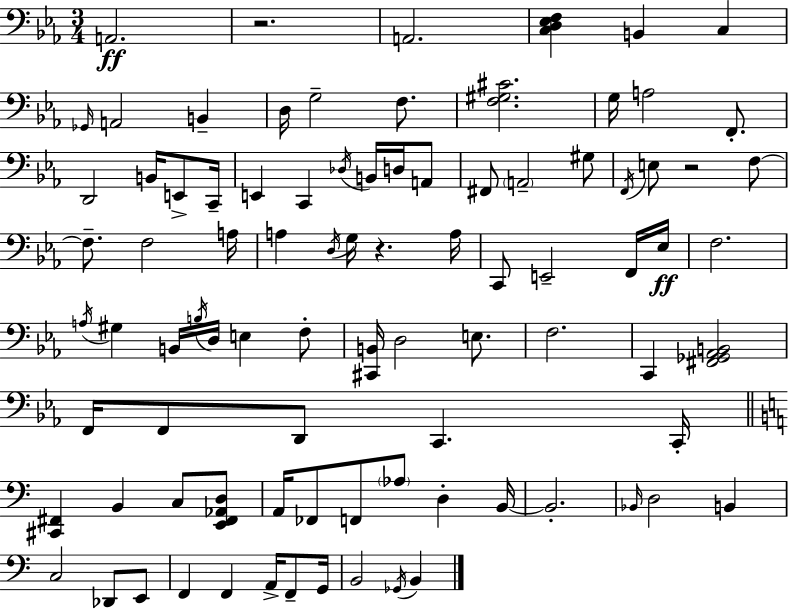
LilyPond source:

{
  \clef bass
  \numericTimeSignature
  \time 3/4
  \key c \minor
  a,2.\ff | r2. | a,2. | <c d ees f>4 b,4 c4 | \break \grace { ges,16 } a,2 b,4-- | d16 g2-- f8. | <f gis cis'>2. | g16 a2 f,8.-. | \break d,2 b,16 e,8-> c,16-- | e,4 c,4 \acciaccatura { des16 } b,16 d16 a,8 | fis,8 \parenthesize a,2-- gis8 | \acciaccatura { f,16 } e8 r2 f8~ | \break f8.-- f2 a16 | a4 \acciaccatura { d16 } g16 r4. a16 | c,8 e,2-- f,16 ees16\ff | f2. | \break \acciaccatura { a16 } gis4 b,16 \acciaccatura { b16 } d16 e4 f8-. | <cis, b,>16 d2 e8. | f2. | c,4 <fis, ges, aes, b,>2 | \break f,16 f,8 d,8 c,4. c,16-. | \bar "||" \break \key c \major <cis, fis,>4 b,4 c8 <e, fis, aes, d>8 | a,16 fes,8 f,8 \parenthesize aes8 d4-. b,16~ | b,2.-. | \grace { bes,16 } d2 b,4 | \break c2 des,8 e,8 | f,4 f,4 a,16-> f,8-- g,16 | b,2 \acciaccatura { ges,16 } b,4 | \bar "|."
}